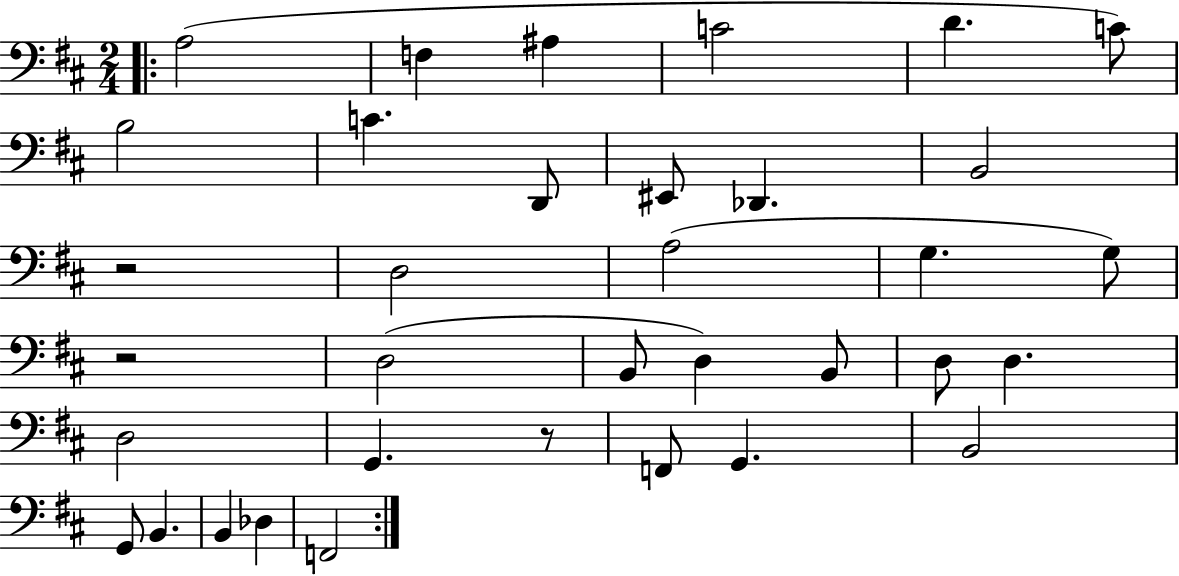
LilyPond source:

{
  \clef bass
  \numericTimeSignature
  \time 2/4
  \key d \major
  \repeat volta 2 { \bar ".|:" a2( | f4 ais4 | c'2 | d'4. c'8) | \break b2 | c'4. d,8 | eis,8 des,4. | b,2 | \break r2 | d2 | a2( | g4. g8) | \break r2 | d2( | b,8 d4) b,8 | d8 d4. | \break d2 | g,4. r8 | f,8 g,4. | b,2 | \break g,8 b,4. | b,4 des4 | f,2 | }
}